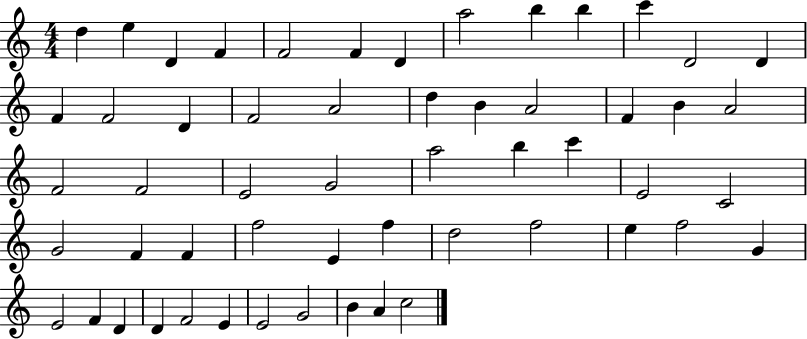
{
  \clef treble
  \numericTimeSignature
  \time 4/4
  \key c \major
  d''4 e''4 d'4 f'4 | f'2 f'4 d'4 | a''2 b''4 b''4 | c'''4 d'2 d'4 | \break f'4 f'2 d'4 | f'2 a'2 | d''4 b'4 a'2 | f'4 b'4 a'2 | \break f'2 f'2 | e'2 g'2 | a''2 b''4 c'''4 | e'2 c'2 | \break g'2 f'4 f'4 | f''2 e'4 f''4 | d''2 f''2 | e''4 f''2 g'4 | \break e'2 f'4 d'4 | d'4 f'2 e'4 | e'2 g'2 | b'4 a'4 c''2 | \break \bar "|."
}